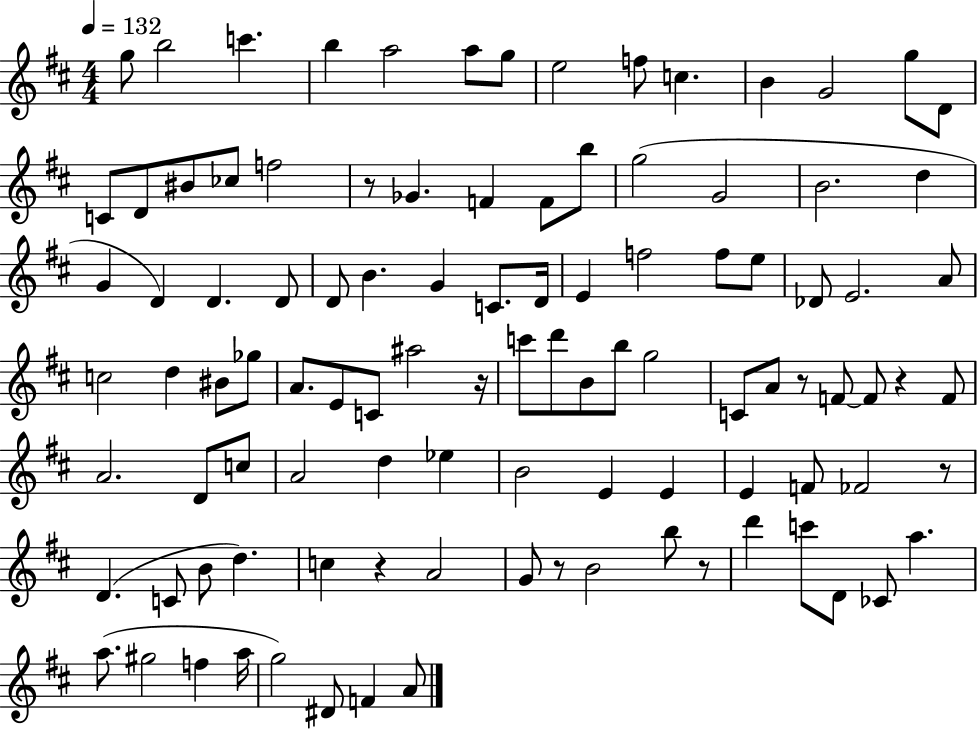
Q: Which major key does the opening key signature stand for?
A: D major